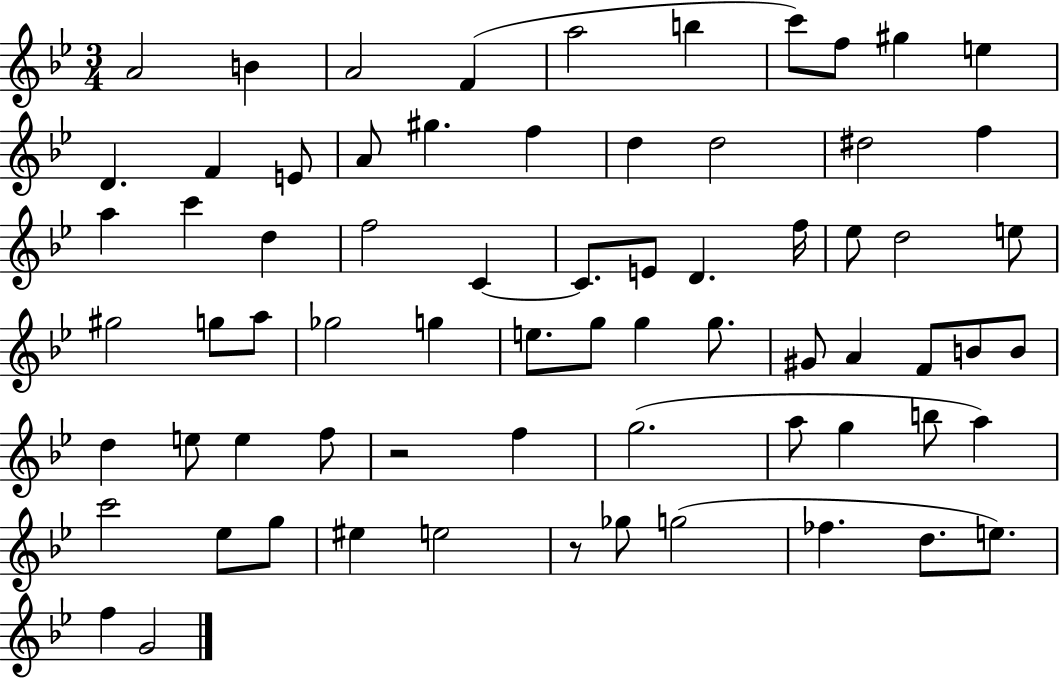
A4/h B4/q A4/h F4/q A5/h B5/q C6/e F5/e G#5/q E5/q D4/q. F4/q E4/e A4/e G#5/q. F5/q D5/q D5/h D#5/h F5/q A5/q C6/q D5/q F5/h C4/q C4/e. E4/e D4/q. F5/s Eb5/e D5/h E5/e G#5/h G5/e A5/e Gb5/h G5/q E5/e. G5/e G5/q G5/e. G#4/e A4/q F4/e B4/e B4/e D5/q E5/e E5/q F5/e R/h F5/q G5/h. A5/e G5/q B5/e A5/q C6/h Eb5/e G5/e E#5/q E5/h R/e Gb5/e G5/h Fb5/q. D5/e. E5/e. F5/q G4/h